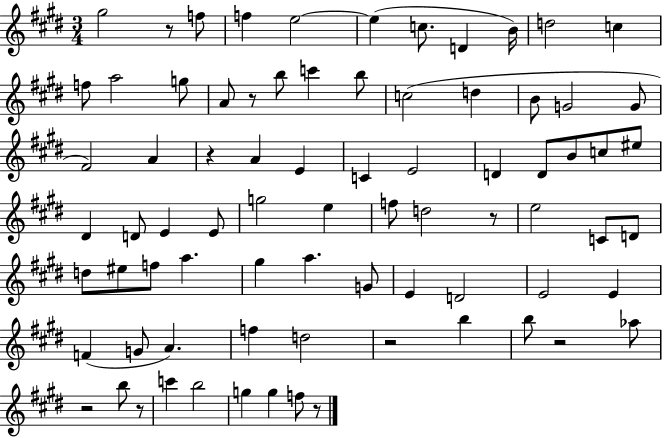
G#5/h R/e F5/e F5/q E5/h E5/q C5/e. D4/q B4/s D5/h C5/q F5/e A5/h G5/e A4/e R/e B5/e C6/q B5/e C5/h D5/q B4/e G4/h G4/e F#4/h A4/q R/q A4/q E4/q C4/q E4/h D4/q D4/e B4/e C5/e E#5/e D#4/q D4/e E4/q E4/e G5/h E5/q F5/e D5/h R/e E5/h C4/e D4/e D5/e E#5/e F5/e A5/q. G#5/q A5/q. G4/e E4/q D4/h E4/h E4/q F4/q G4/e A4/q. F5/q D5/h R/h B5/q B5/e R/h Ab5/e R/h B5/e R/e C6/q B5/h G5/q G5/q F5/e R/e